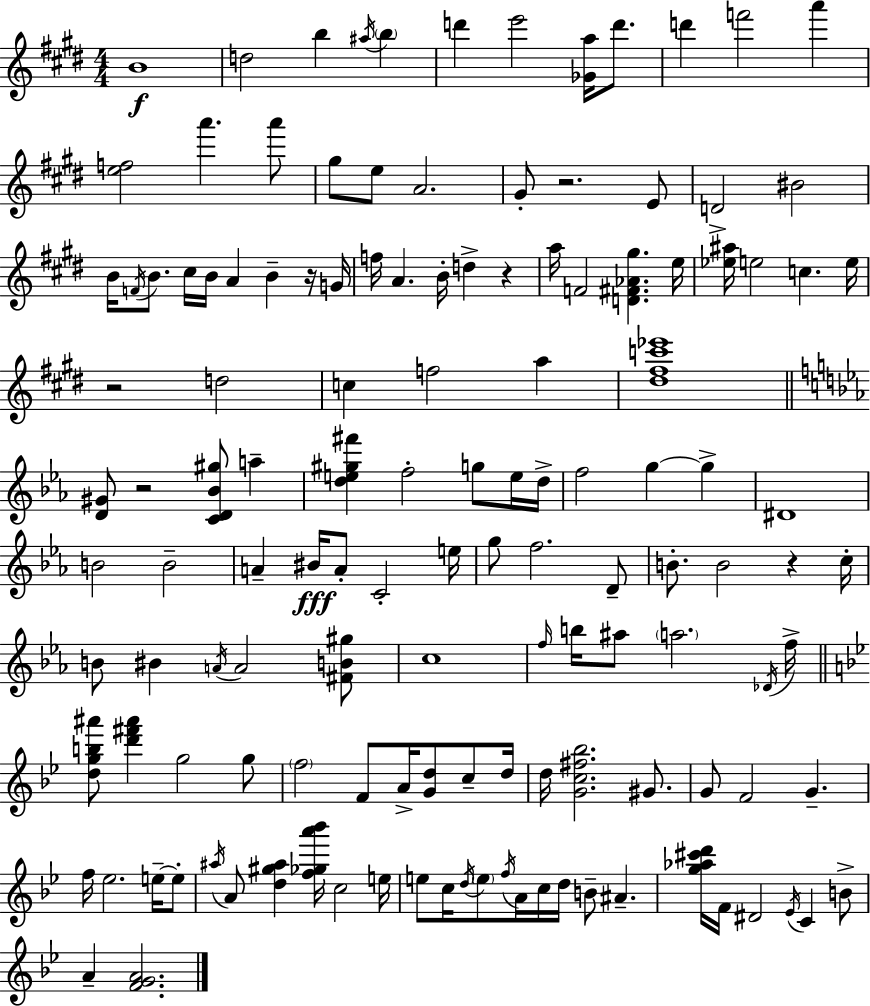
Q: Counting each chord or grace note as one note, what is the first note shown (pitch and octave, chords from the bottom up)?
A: B4